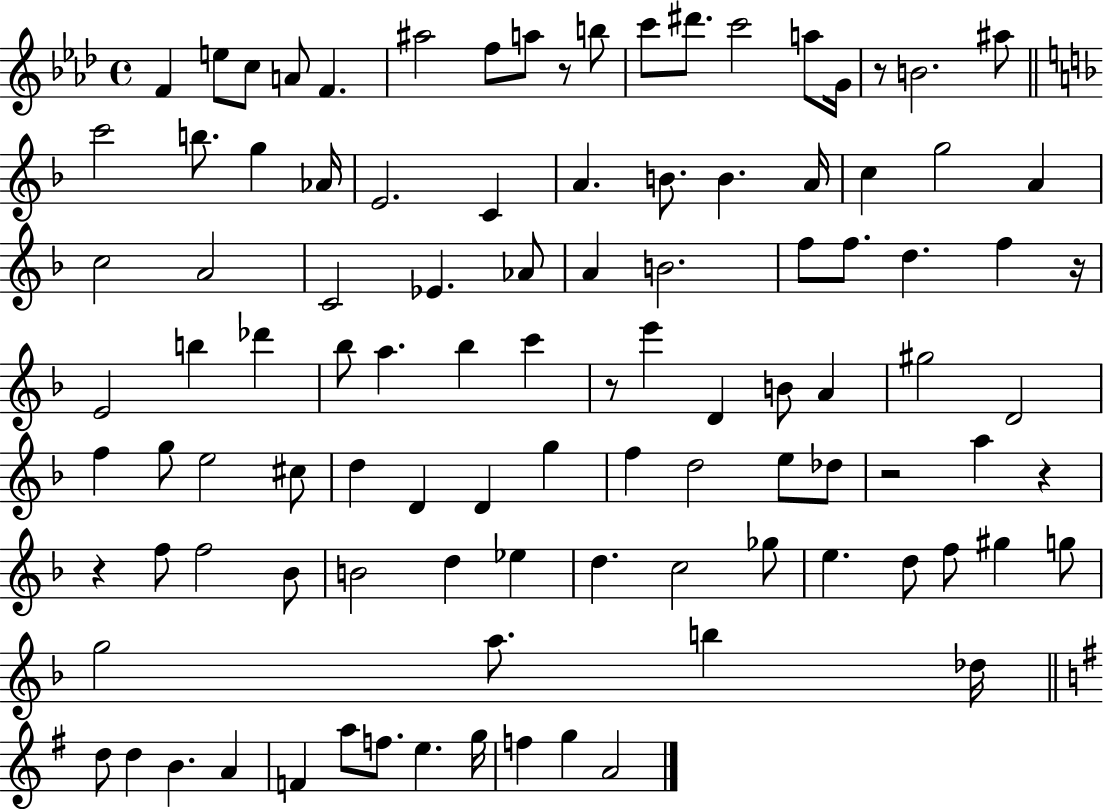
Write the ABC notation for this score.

X:1
T:
M:C
L:1/8
K:Ab
F2 =e c =A F3 | ^a4 f =a z =b | c' ^d'3/2 c'4 =a G/2 | z =B6 ^a ||
K:F
c'4 =b3/2 g2 _A/2 | E6 C2 | A3 =B3/2 =B3 A/2 | c2 g4 A2 |
c4 A4 | C4 _E3 _A | A2 =B6 | f f3/2 d3 f2 z/2 |
E4 =b2 _d'2 | b a3 b2 c'2 | z e'2 D2 =B A2 | ^g4 D4 |
f2 g e4 ^c | d2 D2 D2 g2 | f2 d4 e _d | z4 a2 z2 |
z2 f f4 B | =B4 d2 _e2 | d3 c4 _g | e3 d f ^g2 =g |
g4 a3/2 =b2 _d/2 ||
K:G
d d2 B3 A2 | =F2 a =f3/2 e3 g/2 | =f2 g2 A4 |]